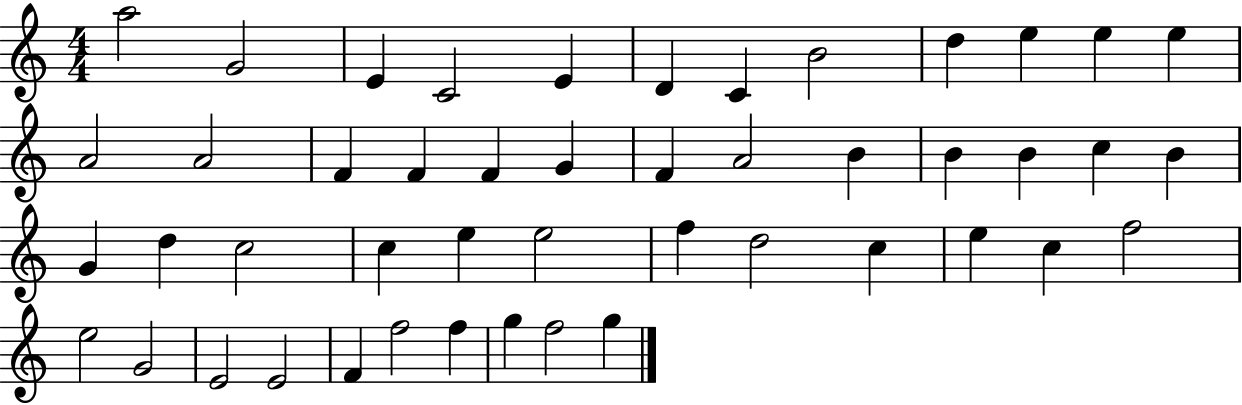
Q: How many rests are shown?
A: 0